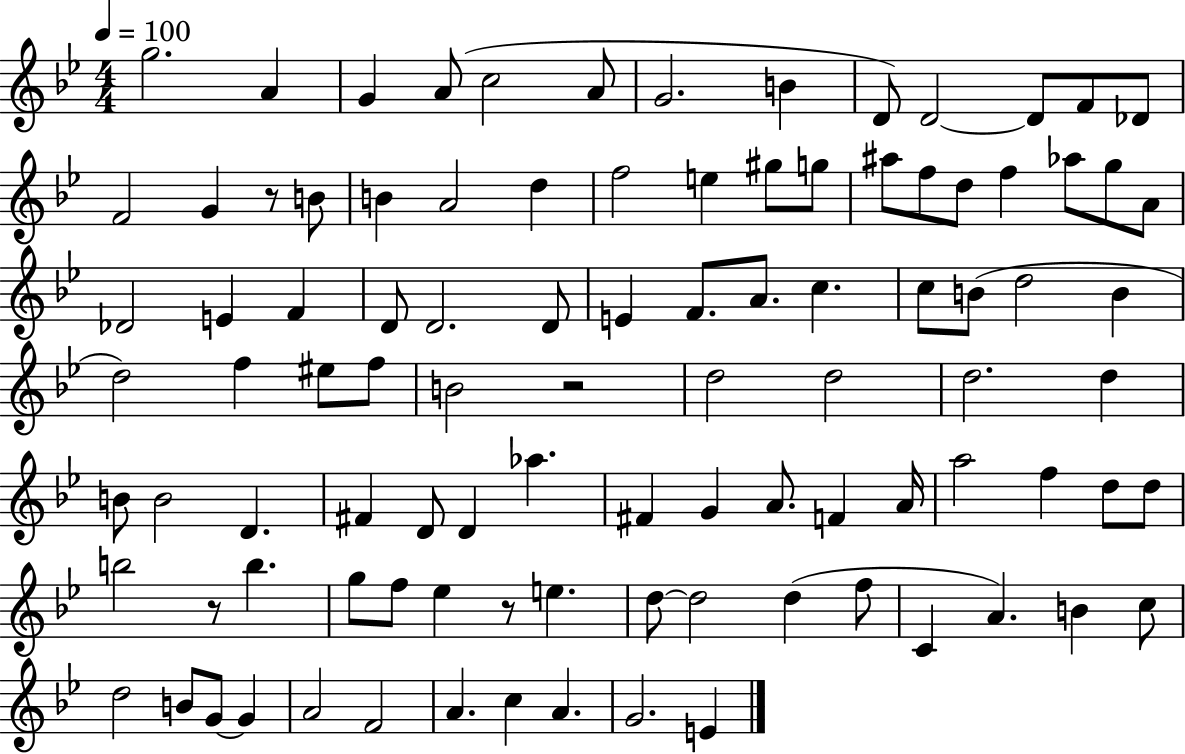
X:1
T:
M:4/4
L:1/8
Q:1/4=100
K:Bb
g6 A2 | G2 (A c4 A | G6 =B2 | D) D4- D F _D |
F4 G2 z =B | =B2 A4 d2 | f4 =e2 ^g =g | ^a f d f2 _a g =A |
_D4 =E2 F2 | D D6 D | =E2 F3/2 A3/2 c3 | c (=B d4 =B2 |
d4) f2 ^e f | =B4 z4 | d4 d4 | d6 d2 |
=B =B4 D3 | ^F2 D D2 _a3 | ^F2 G2 A3/2 =F2 A/2 | a4 f2 d d |
=b4 z =b3 | g f e2 z =e3 | d- d4 (d2 f | C2 A3) =B2 c |
d4 =B G- G2 | A4 F4 | A3 c2 A3 | G6 =E2 |]